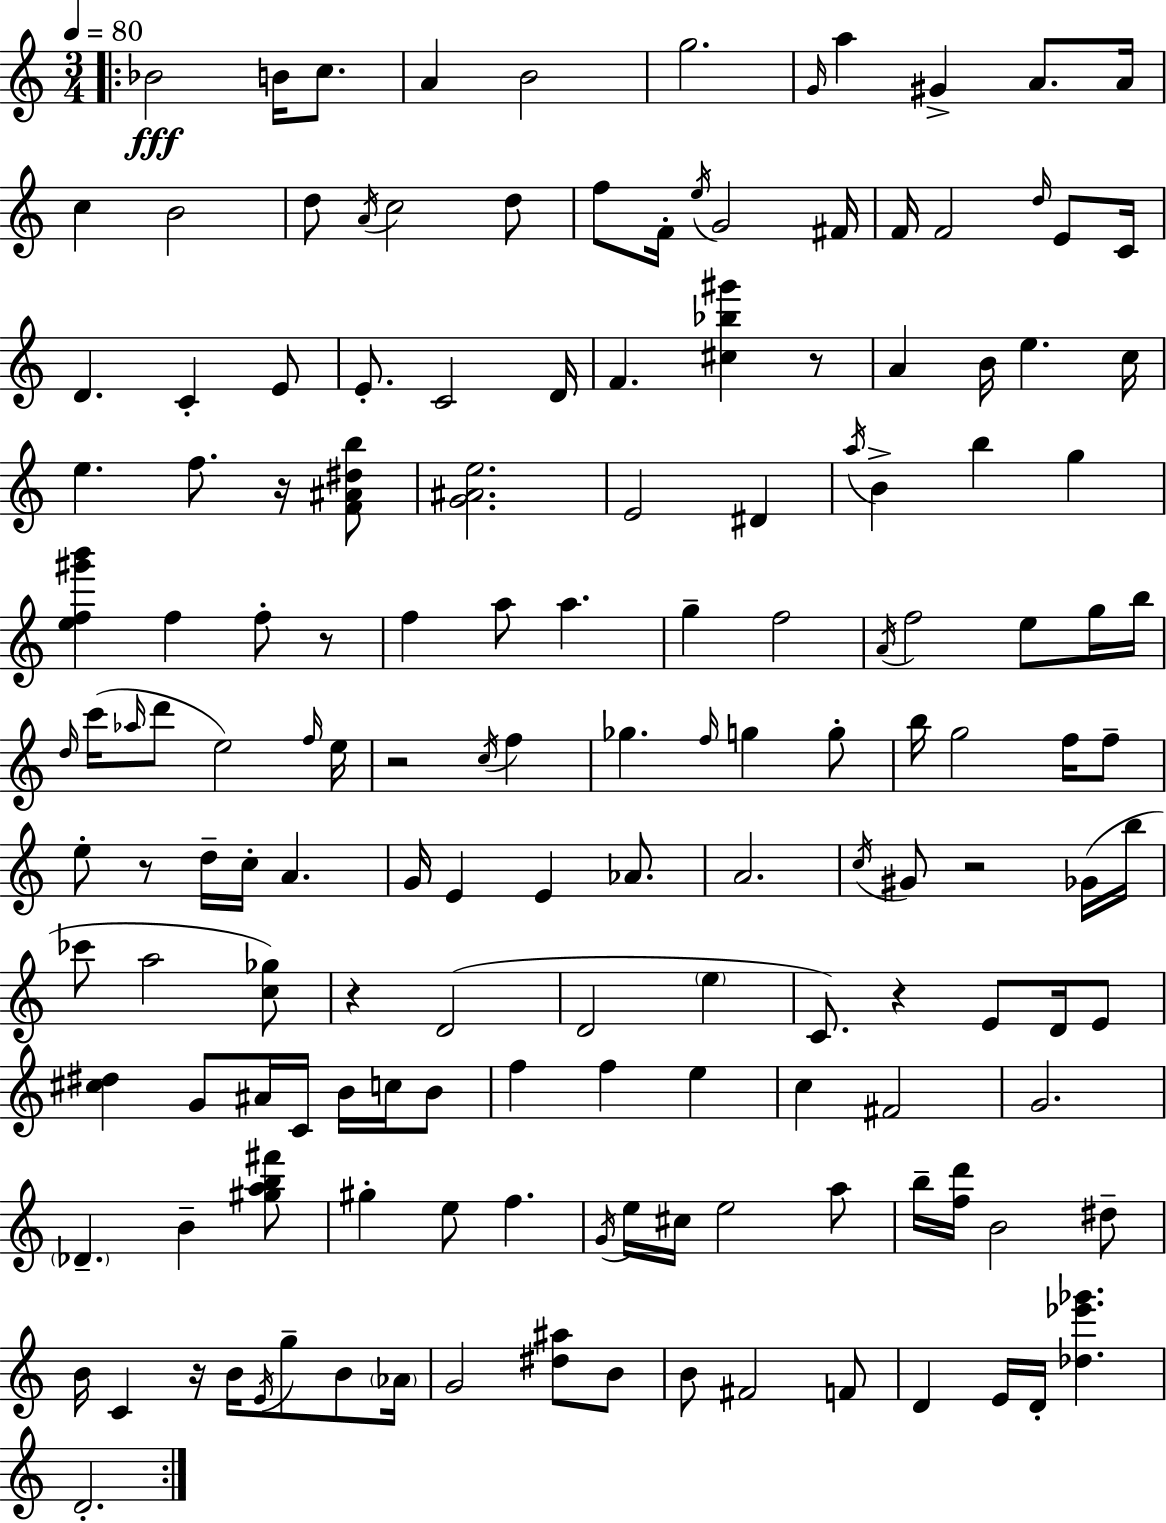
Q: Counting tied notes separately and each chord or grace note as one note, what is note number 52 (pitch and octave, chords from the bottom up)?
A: F5